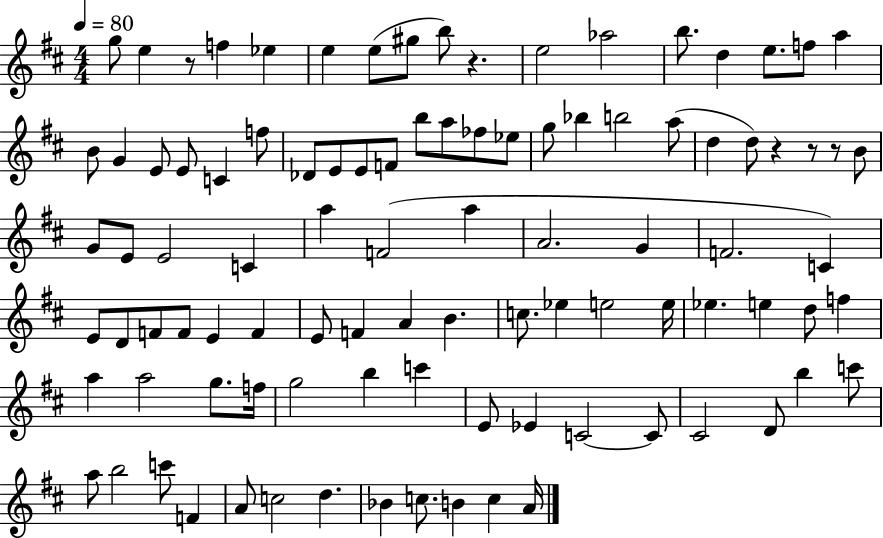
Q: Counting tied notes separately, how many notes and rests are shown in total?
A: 97